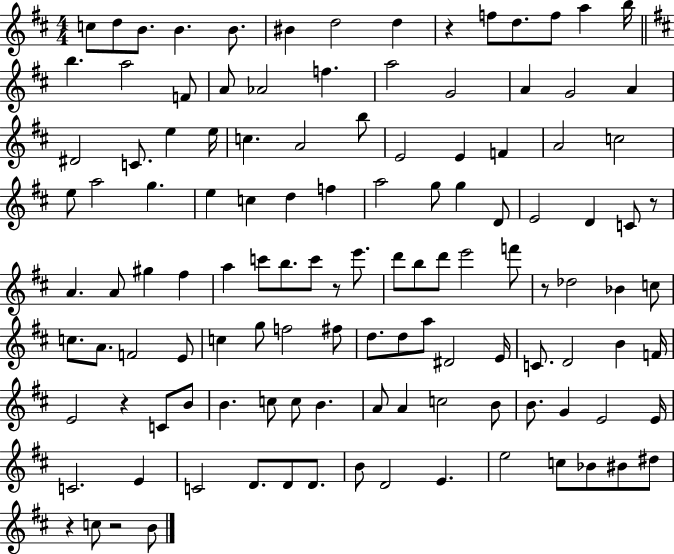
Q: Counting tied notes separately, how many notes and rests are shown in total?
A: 122